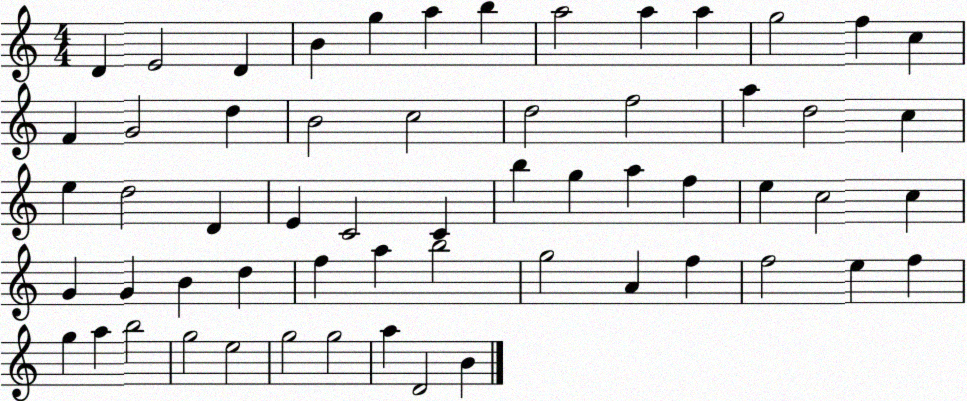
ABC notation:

X:1
T:
M:4/4
L:1/8
K:C
D2 E4 D2 | B2 g2 a2 b2 | a4 a2 a2 | g4 f2 c2 |
F2 G4 d2 | B4 c4 | d4 f4 | a2 d4 c2 |
e2 d4 D2 | E2 C4 C2 | b2 g2 a2 f2 | e2 c4 c2 |
G2 G2 B2 d2 | f2 a2 b4 | g4 A2 f2 | f4 e2 f2 |
g2 a2 b4 | g4 e4 | g4 g4 | a2 D4 B2 |]